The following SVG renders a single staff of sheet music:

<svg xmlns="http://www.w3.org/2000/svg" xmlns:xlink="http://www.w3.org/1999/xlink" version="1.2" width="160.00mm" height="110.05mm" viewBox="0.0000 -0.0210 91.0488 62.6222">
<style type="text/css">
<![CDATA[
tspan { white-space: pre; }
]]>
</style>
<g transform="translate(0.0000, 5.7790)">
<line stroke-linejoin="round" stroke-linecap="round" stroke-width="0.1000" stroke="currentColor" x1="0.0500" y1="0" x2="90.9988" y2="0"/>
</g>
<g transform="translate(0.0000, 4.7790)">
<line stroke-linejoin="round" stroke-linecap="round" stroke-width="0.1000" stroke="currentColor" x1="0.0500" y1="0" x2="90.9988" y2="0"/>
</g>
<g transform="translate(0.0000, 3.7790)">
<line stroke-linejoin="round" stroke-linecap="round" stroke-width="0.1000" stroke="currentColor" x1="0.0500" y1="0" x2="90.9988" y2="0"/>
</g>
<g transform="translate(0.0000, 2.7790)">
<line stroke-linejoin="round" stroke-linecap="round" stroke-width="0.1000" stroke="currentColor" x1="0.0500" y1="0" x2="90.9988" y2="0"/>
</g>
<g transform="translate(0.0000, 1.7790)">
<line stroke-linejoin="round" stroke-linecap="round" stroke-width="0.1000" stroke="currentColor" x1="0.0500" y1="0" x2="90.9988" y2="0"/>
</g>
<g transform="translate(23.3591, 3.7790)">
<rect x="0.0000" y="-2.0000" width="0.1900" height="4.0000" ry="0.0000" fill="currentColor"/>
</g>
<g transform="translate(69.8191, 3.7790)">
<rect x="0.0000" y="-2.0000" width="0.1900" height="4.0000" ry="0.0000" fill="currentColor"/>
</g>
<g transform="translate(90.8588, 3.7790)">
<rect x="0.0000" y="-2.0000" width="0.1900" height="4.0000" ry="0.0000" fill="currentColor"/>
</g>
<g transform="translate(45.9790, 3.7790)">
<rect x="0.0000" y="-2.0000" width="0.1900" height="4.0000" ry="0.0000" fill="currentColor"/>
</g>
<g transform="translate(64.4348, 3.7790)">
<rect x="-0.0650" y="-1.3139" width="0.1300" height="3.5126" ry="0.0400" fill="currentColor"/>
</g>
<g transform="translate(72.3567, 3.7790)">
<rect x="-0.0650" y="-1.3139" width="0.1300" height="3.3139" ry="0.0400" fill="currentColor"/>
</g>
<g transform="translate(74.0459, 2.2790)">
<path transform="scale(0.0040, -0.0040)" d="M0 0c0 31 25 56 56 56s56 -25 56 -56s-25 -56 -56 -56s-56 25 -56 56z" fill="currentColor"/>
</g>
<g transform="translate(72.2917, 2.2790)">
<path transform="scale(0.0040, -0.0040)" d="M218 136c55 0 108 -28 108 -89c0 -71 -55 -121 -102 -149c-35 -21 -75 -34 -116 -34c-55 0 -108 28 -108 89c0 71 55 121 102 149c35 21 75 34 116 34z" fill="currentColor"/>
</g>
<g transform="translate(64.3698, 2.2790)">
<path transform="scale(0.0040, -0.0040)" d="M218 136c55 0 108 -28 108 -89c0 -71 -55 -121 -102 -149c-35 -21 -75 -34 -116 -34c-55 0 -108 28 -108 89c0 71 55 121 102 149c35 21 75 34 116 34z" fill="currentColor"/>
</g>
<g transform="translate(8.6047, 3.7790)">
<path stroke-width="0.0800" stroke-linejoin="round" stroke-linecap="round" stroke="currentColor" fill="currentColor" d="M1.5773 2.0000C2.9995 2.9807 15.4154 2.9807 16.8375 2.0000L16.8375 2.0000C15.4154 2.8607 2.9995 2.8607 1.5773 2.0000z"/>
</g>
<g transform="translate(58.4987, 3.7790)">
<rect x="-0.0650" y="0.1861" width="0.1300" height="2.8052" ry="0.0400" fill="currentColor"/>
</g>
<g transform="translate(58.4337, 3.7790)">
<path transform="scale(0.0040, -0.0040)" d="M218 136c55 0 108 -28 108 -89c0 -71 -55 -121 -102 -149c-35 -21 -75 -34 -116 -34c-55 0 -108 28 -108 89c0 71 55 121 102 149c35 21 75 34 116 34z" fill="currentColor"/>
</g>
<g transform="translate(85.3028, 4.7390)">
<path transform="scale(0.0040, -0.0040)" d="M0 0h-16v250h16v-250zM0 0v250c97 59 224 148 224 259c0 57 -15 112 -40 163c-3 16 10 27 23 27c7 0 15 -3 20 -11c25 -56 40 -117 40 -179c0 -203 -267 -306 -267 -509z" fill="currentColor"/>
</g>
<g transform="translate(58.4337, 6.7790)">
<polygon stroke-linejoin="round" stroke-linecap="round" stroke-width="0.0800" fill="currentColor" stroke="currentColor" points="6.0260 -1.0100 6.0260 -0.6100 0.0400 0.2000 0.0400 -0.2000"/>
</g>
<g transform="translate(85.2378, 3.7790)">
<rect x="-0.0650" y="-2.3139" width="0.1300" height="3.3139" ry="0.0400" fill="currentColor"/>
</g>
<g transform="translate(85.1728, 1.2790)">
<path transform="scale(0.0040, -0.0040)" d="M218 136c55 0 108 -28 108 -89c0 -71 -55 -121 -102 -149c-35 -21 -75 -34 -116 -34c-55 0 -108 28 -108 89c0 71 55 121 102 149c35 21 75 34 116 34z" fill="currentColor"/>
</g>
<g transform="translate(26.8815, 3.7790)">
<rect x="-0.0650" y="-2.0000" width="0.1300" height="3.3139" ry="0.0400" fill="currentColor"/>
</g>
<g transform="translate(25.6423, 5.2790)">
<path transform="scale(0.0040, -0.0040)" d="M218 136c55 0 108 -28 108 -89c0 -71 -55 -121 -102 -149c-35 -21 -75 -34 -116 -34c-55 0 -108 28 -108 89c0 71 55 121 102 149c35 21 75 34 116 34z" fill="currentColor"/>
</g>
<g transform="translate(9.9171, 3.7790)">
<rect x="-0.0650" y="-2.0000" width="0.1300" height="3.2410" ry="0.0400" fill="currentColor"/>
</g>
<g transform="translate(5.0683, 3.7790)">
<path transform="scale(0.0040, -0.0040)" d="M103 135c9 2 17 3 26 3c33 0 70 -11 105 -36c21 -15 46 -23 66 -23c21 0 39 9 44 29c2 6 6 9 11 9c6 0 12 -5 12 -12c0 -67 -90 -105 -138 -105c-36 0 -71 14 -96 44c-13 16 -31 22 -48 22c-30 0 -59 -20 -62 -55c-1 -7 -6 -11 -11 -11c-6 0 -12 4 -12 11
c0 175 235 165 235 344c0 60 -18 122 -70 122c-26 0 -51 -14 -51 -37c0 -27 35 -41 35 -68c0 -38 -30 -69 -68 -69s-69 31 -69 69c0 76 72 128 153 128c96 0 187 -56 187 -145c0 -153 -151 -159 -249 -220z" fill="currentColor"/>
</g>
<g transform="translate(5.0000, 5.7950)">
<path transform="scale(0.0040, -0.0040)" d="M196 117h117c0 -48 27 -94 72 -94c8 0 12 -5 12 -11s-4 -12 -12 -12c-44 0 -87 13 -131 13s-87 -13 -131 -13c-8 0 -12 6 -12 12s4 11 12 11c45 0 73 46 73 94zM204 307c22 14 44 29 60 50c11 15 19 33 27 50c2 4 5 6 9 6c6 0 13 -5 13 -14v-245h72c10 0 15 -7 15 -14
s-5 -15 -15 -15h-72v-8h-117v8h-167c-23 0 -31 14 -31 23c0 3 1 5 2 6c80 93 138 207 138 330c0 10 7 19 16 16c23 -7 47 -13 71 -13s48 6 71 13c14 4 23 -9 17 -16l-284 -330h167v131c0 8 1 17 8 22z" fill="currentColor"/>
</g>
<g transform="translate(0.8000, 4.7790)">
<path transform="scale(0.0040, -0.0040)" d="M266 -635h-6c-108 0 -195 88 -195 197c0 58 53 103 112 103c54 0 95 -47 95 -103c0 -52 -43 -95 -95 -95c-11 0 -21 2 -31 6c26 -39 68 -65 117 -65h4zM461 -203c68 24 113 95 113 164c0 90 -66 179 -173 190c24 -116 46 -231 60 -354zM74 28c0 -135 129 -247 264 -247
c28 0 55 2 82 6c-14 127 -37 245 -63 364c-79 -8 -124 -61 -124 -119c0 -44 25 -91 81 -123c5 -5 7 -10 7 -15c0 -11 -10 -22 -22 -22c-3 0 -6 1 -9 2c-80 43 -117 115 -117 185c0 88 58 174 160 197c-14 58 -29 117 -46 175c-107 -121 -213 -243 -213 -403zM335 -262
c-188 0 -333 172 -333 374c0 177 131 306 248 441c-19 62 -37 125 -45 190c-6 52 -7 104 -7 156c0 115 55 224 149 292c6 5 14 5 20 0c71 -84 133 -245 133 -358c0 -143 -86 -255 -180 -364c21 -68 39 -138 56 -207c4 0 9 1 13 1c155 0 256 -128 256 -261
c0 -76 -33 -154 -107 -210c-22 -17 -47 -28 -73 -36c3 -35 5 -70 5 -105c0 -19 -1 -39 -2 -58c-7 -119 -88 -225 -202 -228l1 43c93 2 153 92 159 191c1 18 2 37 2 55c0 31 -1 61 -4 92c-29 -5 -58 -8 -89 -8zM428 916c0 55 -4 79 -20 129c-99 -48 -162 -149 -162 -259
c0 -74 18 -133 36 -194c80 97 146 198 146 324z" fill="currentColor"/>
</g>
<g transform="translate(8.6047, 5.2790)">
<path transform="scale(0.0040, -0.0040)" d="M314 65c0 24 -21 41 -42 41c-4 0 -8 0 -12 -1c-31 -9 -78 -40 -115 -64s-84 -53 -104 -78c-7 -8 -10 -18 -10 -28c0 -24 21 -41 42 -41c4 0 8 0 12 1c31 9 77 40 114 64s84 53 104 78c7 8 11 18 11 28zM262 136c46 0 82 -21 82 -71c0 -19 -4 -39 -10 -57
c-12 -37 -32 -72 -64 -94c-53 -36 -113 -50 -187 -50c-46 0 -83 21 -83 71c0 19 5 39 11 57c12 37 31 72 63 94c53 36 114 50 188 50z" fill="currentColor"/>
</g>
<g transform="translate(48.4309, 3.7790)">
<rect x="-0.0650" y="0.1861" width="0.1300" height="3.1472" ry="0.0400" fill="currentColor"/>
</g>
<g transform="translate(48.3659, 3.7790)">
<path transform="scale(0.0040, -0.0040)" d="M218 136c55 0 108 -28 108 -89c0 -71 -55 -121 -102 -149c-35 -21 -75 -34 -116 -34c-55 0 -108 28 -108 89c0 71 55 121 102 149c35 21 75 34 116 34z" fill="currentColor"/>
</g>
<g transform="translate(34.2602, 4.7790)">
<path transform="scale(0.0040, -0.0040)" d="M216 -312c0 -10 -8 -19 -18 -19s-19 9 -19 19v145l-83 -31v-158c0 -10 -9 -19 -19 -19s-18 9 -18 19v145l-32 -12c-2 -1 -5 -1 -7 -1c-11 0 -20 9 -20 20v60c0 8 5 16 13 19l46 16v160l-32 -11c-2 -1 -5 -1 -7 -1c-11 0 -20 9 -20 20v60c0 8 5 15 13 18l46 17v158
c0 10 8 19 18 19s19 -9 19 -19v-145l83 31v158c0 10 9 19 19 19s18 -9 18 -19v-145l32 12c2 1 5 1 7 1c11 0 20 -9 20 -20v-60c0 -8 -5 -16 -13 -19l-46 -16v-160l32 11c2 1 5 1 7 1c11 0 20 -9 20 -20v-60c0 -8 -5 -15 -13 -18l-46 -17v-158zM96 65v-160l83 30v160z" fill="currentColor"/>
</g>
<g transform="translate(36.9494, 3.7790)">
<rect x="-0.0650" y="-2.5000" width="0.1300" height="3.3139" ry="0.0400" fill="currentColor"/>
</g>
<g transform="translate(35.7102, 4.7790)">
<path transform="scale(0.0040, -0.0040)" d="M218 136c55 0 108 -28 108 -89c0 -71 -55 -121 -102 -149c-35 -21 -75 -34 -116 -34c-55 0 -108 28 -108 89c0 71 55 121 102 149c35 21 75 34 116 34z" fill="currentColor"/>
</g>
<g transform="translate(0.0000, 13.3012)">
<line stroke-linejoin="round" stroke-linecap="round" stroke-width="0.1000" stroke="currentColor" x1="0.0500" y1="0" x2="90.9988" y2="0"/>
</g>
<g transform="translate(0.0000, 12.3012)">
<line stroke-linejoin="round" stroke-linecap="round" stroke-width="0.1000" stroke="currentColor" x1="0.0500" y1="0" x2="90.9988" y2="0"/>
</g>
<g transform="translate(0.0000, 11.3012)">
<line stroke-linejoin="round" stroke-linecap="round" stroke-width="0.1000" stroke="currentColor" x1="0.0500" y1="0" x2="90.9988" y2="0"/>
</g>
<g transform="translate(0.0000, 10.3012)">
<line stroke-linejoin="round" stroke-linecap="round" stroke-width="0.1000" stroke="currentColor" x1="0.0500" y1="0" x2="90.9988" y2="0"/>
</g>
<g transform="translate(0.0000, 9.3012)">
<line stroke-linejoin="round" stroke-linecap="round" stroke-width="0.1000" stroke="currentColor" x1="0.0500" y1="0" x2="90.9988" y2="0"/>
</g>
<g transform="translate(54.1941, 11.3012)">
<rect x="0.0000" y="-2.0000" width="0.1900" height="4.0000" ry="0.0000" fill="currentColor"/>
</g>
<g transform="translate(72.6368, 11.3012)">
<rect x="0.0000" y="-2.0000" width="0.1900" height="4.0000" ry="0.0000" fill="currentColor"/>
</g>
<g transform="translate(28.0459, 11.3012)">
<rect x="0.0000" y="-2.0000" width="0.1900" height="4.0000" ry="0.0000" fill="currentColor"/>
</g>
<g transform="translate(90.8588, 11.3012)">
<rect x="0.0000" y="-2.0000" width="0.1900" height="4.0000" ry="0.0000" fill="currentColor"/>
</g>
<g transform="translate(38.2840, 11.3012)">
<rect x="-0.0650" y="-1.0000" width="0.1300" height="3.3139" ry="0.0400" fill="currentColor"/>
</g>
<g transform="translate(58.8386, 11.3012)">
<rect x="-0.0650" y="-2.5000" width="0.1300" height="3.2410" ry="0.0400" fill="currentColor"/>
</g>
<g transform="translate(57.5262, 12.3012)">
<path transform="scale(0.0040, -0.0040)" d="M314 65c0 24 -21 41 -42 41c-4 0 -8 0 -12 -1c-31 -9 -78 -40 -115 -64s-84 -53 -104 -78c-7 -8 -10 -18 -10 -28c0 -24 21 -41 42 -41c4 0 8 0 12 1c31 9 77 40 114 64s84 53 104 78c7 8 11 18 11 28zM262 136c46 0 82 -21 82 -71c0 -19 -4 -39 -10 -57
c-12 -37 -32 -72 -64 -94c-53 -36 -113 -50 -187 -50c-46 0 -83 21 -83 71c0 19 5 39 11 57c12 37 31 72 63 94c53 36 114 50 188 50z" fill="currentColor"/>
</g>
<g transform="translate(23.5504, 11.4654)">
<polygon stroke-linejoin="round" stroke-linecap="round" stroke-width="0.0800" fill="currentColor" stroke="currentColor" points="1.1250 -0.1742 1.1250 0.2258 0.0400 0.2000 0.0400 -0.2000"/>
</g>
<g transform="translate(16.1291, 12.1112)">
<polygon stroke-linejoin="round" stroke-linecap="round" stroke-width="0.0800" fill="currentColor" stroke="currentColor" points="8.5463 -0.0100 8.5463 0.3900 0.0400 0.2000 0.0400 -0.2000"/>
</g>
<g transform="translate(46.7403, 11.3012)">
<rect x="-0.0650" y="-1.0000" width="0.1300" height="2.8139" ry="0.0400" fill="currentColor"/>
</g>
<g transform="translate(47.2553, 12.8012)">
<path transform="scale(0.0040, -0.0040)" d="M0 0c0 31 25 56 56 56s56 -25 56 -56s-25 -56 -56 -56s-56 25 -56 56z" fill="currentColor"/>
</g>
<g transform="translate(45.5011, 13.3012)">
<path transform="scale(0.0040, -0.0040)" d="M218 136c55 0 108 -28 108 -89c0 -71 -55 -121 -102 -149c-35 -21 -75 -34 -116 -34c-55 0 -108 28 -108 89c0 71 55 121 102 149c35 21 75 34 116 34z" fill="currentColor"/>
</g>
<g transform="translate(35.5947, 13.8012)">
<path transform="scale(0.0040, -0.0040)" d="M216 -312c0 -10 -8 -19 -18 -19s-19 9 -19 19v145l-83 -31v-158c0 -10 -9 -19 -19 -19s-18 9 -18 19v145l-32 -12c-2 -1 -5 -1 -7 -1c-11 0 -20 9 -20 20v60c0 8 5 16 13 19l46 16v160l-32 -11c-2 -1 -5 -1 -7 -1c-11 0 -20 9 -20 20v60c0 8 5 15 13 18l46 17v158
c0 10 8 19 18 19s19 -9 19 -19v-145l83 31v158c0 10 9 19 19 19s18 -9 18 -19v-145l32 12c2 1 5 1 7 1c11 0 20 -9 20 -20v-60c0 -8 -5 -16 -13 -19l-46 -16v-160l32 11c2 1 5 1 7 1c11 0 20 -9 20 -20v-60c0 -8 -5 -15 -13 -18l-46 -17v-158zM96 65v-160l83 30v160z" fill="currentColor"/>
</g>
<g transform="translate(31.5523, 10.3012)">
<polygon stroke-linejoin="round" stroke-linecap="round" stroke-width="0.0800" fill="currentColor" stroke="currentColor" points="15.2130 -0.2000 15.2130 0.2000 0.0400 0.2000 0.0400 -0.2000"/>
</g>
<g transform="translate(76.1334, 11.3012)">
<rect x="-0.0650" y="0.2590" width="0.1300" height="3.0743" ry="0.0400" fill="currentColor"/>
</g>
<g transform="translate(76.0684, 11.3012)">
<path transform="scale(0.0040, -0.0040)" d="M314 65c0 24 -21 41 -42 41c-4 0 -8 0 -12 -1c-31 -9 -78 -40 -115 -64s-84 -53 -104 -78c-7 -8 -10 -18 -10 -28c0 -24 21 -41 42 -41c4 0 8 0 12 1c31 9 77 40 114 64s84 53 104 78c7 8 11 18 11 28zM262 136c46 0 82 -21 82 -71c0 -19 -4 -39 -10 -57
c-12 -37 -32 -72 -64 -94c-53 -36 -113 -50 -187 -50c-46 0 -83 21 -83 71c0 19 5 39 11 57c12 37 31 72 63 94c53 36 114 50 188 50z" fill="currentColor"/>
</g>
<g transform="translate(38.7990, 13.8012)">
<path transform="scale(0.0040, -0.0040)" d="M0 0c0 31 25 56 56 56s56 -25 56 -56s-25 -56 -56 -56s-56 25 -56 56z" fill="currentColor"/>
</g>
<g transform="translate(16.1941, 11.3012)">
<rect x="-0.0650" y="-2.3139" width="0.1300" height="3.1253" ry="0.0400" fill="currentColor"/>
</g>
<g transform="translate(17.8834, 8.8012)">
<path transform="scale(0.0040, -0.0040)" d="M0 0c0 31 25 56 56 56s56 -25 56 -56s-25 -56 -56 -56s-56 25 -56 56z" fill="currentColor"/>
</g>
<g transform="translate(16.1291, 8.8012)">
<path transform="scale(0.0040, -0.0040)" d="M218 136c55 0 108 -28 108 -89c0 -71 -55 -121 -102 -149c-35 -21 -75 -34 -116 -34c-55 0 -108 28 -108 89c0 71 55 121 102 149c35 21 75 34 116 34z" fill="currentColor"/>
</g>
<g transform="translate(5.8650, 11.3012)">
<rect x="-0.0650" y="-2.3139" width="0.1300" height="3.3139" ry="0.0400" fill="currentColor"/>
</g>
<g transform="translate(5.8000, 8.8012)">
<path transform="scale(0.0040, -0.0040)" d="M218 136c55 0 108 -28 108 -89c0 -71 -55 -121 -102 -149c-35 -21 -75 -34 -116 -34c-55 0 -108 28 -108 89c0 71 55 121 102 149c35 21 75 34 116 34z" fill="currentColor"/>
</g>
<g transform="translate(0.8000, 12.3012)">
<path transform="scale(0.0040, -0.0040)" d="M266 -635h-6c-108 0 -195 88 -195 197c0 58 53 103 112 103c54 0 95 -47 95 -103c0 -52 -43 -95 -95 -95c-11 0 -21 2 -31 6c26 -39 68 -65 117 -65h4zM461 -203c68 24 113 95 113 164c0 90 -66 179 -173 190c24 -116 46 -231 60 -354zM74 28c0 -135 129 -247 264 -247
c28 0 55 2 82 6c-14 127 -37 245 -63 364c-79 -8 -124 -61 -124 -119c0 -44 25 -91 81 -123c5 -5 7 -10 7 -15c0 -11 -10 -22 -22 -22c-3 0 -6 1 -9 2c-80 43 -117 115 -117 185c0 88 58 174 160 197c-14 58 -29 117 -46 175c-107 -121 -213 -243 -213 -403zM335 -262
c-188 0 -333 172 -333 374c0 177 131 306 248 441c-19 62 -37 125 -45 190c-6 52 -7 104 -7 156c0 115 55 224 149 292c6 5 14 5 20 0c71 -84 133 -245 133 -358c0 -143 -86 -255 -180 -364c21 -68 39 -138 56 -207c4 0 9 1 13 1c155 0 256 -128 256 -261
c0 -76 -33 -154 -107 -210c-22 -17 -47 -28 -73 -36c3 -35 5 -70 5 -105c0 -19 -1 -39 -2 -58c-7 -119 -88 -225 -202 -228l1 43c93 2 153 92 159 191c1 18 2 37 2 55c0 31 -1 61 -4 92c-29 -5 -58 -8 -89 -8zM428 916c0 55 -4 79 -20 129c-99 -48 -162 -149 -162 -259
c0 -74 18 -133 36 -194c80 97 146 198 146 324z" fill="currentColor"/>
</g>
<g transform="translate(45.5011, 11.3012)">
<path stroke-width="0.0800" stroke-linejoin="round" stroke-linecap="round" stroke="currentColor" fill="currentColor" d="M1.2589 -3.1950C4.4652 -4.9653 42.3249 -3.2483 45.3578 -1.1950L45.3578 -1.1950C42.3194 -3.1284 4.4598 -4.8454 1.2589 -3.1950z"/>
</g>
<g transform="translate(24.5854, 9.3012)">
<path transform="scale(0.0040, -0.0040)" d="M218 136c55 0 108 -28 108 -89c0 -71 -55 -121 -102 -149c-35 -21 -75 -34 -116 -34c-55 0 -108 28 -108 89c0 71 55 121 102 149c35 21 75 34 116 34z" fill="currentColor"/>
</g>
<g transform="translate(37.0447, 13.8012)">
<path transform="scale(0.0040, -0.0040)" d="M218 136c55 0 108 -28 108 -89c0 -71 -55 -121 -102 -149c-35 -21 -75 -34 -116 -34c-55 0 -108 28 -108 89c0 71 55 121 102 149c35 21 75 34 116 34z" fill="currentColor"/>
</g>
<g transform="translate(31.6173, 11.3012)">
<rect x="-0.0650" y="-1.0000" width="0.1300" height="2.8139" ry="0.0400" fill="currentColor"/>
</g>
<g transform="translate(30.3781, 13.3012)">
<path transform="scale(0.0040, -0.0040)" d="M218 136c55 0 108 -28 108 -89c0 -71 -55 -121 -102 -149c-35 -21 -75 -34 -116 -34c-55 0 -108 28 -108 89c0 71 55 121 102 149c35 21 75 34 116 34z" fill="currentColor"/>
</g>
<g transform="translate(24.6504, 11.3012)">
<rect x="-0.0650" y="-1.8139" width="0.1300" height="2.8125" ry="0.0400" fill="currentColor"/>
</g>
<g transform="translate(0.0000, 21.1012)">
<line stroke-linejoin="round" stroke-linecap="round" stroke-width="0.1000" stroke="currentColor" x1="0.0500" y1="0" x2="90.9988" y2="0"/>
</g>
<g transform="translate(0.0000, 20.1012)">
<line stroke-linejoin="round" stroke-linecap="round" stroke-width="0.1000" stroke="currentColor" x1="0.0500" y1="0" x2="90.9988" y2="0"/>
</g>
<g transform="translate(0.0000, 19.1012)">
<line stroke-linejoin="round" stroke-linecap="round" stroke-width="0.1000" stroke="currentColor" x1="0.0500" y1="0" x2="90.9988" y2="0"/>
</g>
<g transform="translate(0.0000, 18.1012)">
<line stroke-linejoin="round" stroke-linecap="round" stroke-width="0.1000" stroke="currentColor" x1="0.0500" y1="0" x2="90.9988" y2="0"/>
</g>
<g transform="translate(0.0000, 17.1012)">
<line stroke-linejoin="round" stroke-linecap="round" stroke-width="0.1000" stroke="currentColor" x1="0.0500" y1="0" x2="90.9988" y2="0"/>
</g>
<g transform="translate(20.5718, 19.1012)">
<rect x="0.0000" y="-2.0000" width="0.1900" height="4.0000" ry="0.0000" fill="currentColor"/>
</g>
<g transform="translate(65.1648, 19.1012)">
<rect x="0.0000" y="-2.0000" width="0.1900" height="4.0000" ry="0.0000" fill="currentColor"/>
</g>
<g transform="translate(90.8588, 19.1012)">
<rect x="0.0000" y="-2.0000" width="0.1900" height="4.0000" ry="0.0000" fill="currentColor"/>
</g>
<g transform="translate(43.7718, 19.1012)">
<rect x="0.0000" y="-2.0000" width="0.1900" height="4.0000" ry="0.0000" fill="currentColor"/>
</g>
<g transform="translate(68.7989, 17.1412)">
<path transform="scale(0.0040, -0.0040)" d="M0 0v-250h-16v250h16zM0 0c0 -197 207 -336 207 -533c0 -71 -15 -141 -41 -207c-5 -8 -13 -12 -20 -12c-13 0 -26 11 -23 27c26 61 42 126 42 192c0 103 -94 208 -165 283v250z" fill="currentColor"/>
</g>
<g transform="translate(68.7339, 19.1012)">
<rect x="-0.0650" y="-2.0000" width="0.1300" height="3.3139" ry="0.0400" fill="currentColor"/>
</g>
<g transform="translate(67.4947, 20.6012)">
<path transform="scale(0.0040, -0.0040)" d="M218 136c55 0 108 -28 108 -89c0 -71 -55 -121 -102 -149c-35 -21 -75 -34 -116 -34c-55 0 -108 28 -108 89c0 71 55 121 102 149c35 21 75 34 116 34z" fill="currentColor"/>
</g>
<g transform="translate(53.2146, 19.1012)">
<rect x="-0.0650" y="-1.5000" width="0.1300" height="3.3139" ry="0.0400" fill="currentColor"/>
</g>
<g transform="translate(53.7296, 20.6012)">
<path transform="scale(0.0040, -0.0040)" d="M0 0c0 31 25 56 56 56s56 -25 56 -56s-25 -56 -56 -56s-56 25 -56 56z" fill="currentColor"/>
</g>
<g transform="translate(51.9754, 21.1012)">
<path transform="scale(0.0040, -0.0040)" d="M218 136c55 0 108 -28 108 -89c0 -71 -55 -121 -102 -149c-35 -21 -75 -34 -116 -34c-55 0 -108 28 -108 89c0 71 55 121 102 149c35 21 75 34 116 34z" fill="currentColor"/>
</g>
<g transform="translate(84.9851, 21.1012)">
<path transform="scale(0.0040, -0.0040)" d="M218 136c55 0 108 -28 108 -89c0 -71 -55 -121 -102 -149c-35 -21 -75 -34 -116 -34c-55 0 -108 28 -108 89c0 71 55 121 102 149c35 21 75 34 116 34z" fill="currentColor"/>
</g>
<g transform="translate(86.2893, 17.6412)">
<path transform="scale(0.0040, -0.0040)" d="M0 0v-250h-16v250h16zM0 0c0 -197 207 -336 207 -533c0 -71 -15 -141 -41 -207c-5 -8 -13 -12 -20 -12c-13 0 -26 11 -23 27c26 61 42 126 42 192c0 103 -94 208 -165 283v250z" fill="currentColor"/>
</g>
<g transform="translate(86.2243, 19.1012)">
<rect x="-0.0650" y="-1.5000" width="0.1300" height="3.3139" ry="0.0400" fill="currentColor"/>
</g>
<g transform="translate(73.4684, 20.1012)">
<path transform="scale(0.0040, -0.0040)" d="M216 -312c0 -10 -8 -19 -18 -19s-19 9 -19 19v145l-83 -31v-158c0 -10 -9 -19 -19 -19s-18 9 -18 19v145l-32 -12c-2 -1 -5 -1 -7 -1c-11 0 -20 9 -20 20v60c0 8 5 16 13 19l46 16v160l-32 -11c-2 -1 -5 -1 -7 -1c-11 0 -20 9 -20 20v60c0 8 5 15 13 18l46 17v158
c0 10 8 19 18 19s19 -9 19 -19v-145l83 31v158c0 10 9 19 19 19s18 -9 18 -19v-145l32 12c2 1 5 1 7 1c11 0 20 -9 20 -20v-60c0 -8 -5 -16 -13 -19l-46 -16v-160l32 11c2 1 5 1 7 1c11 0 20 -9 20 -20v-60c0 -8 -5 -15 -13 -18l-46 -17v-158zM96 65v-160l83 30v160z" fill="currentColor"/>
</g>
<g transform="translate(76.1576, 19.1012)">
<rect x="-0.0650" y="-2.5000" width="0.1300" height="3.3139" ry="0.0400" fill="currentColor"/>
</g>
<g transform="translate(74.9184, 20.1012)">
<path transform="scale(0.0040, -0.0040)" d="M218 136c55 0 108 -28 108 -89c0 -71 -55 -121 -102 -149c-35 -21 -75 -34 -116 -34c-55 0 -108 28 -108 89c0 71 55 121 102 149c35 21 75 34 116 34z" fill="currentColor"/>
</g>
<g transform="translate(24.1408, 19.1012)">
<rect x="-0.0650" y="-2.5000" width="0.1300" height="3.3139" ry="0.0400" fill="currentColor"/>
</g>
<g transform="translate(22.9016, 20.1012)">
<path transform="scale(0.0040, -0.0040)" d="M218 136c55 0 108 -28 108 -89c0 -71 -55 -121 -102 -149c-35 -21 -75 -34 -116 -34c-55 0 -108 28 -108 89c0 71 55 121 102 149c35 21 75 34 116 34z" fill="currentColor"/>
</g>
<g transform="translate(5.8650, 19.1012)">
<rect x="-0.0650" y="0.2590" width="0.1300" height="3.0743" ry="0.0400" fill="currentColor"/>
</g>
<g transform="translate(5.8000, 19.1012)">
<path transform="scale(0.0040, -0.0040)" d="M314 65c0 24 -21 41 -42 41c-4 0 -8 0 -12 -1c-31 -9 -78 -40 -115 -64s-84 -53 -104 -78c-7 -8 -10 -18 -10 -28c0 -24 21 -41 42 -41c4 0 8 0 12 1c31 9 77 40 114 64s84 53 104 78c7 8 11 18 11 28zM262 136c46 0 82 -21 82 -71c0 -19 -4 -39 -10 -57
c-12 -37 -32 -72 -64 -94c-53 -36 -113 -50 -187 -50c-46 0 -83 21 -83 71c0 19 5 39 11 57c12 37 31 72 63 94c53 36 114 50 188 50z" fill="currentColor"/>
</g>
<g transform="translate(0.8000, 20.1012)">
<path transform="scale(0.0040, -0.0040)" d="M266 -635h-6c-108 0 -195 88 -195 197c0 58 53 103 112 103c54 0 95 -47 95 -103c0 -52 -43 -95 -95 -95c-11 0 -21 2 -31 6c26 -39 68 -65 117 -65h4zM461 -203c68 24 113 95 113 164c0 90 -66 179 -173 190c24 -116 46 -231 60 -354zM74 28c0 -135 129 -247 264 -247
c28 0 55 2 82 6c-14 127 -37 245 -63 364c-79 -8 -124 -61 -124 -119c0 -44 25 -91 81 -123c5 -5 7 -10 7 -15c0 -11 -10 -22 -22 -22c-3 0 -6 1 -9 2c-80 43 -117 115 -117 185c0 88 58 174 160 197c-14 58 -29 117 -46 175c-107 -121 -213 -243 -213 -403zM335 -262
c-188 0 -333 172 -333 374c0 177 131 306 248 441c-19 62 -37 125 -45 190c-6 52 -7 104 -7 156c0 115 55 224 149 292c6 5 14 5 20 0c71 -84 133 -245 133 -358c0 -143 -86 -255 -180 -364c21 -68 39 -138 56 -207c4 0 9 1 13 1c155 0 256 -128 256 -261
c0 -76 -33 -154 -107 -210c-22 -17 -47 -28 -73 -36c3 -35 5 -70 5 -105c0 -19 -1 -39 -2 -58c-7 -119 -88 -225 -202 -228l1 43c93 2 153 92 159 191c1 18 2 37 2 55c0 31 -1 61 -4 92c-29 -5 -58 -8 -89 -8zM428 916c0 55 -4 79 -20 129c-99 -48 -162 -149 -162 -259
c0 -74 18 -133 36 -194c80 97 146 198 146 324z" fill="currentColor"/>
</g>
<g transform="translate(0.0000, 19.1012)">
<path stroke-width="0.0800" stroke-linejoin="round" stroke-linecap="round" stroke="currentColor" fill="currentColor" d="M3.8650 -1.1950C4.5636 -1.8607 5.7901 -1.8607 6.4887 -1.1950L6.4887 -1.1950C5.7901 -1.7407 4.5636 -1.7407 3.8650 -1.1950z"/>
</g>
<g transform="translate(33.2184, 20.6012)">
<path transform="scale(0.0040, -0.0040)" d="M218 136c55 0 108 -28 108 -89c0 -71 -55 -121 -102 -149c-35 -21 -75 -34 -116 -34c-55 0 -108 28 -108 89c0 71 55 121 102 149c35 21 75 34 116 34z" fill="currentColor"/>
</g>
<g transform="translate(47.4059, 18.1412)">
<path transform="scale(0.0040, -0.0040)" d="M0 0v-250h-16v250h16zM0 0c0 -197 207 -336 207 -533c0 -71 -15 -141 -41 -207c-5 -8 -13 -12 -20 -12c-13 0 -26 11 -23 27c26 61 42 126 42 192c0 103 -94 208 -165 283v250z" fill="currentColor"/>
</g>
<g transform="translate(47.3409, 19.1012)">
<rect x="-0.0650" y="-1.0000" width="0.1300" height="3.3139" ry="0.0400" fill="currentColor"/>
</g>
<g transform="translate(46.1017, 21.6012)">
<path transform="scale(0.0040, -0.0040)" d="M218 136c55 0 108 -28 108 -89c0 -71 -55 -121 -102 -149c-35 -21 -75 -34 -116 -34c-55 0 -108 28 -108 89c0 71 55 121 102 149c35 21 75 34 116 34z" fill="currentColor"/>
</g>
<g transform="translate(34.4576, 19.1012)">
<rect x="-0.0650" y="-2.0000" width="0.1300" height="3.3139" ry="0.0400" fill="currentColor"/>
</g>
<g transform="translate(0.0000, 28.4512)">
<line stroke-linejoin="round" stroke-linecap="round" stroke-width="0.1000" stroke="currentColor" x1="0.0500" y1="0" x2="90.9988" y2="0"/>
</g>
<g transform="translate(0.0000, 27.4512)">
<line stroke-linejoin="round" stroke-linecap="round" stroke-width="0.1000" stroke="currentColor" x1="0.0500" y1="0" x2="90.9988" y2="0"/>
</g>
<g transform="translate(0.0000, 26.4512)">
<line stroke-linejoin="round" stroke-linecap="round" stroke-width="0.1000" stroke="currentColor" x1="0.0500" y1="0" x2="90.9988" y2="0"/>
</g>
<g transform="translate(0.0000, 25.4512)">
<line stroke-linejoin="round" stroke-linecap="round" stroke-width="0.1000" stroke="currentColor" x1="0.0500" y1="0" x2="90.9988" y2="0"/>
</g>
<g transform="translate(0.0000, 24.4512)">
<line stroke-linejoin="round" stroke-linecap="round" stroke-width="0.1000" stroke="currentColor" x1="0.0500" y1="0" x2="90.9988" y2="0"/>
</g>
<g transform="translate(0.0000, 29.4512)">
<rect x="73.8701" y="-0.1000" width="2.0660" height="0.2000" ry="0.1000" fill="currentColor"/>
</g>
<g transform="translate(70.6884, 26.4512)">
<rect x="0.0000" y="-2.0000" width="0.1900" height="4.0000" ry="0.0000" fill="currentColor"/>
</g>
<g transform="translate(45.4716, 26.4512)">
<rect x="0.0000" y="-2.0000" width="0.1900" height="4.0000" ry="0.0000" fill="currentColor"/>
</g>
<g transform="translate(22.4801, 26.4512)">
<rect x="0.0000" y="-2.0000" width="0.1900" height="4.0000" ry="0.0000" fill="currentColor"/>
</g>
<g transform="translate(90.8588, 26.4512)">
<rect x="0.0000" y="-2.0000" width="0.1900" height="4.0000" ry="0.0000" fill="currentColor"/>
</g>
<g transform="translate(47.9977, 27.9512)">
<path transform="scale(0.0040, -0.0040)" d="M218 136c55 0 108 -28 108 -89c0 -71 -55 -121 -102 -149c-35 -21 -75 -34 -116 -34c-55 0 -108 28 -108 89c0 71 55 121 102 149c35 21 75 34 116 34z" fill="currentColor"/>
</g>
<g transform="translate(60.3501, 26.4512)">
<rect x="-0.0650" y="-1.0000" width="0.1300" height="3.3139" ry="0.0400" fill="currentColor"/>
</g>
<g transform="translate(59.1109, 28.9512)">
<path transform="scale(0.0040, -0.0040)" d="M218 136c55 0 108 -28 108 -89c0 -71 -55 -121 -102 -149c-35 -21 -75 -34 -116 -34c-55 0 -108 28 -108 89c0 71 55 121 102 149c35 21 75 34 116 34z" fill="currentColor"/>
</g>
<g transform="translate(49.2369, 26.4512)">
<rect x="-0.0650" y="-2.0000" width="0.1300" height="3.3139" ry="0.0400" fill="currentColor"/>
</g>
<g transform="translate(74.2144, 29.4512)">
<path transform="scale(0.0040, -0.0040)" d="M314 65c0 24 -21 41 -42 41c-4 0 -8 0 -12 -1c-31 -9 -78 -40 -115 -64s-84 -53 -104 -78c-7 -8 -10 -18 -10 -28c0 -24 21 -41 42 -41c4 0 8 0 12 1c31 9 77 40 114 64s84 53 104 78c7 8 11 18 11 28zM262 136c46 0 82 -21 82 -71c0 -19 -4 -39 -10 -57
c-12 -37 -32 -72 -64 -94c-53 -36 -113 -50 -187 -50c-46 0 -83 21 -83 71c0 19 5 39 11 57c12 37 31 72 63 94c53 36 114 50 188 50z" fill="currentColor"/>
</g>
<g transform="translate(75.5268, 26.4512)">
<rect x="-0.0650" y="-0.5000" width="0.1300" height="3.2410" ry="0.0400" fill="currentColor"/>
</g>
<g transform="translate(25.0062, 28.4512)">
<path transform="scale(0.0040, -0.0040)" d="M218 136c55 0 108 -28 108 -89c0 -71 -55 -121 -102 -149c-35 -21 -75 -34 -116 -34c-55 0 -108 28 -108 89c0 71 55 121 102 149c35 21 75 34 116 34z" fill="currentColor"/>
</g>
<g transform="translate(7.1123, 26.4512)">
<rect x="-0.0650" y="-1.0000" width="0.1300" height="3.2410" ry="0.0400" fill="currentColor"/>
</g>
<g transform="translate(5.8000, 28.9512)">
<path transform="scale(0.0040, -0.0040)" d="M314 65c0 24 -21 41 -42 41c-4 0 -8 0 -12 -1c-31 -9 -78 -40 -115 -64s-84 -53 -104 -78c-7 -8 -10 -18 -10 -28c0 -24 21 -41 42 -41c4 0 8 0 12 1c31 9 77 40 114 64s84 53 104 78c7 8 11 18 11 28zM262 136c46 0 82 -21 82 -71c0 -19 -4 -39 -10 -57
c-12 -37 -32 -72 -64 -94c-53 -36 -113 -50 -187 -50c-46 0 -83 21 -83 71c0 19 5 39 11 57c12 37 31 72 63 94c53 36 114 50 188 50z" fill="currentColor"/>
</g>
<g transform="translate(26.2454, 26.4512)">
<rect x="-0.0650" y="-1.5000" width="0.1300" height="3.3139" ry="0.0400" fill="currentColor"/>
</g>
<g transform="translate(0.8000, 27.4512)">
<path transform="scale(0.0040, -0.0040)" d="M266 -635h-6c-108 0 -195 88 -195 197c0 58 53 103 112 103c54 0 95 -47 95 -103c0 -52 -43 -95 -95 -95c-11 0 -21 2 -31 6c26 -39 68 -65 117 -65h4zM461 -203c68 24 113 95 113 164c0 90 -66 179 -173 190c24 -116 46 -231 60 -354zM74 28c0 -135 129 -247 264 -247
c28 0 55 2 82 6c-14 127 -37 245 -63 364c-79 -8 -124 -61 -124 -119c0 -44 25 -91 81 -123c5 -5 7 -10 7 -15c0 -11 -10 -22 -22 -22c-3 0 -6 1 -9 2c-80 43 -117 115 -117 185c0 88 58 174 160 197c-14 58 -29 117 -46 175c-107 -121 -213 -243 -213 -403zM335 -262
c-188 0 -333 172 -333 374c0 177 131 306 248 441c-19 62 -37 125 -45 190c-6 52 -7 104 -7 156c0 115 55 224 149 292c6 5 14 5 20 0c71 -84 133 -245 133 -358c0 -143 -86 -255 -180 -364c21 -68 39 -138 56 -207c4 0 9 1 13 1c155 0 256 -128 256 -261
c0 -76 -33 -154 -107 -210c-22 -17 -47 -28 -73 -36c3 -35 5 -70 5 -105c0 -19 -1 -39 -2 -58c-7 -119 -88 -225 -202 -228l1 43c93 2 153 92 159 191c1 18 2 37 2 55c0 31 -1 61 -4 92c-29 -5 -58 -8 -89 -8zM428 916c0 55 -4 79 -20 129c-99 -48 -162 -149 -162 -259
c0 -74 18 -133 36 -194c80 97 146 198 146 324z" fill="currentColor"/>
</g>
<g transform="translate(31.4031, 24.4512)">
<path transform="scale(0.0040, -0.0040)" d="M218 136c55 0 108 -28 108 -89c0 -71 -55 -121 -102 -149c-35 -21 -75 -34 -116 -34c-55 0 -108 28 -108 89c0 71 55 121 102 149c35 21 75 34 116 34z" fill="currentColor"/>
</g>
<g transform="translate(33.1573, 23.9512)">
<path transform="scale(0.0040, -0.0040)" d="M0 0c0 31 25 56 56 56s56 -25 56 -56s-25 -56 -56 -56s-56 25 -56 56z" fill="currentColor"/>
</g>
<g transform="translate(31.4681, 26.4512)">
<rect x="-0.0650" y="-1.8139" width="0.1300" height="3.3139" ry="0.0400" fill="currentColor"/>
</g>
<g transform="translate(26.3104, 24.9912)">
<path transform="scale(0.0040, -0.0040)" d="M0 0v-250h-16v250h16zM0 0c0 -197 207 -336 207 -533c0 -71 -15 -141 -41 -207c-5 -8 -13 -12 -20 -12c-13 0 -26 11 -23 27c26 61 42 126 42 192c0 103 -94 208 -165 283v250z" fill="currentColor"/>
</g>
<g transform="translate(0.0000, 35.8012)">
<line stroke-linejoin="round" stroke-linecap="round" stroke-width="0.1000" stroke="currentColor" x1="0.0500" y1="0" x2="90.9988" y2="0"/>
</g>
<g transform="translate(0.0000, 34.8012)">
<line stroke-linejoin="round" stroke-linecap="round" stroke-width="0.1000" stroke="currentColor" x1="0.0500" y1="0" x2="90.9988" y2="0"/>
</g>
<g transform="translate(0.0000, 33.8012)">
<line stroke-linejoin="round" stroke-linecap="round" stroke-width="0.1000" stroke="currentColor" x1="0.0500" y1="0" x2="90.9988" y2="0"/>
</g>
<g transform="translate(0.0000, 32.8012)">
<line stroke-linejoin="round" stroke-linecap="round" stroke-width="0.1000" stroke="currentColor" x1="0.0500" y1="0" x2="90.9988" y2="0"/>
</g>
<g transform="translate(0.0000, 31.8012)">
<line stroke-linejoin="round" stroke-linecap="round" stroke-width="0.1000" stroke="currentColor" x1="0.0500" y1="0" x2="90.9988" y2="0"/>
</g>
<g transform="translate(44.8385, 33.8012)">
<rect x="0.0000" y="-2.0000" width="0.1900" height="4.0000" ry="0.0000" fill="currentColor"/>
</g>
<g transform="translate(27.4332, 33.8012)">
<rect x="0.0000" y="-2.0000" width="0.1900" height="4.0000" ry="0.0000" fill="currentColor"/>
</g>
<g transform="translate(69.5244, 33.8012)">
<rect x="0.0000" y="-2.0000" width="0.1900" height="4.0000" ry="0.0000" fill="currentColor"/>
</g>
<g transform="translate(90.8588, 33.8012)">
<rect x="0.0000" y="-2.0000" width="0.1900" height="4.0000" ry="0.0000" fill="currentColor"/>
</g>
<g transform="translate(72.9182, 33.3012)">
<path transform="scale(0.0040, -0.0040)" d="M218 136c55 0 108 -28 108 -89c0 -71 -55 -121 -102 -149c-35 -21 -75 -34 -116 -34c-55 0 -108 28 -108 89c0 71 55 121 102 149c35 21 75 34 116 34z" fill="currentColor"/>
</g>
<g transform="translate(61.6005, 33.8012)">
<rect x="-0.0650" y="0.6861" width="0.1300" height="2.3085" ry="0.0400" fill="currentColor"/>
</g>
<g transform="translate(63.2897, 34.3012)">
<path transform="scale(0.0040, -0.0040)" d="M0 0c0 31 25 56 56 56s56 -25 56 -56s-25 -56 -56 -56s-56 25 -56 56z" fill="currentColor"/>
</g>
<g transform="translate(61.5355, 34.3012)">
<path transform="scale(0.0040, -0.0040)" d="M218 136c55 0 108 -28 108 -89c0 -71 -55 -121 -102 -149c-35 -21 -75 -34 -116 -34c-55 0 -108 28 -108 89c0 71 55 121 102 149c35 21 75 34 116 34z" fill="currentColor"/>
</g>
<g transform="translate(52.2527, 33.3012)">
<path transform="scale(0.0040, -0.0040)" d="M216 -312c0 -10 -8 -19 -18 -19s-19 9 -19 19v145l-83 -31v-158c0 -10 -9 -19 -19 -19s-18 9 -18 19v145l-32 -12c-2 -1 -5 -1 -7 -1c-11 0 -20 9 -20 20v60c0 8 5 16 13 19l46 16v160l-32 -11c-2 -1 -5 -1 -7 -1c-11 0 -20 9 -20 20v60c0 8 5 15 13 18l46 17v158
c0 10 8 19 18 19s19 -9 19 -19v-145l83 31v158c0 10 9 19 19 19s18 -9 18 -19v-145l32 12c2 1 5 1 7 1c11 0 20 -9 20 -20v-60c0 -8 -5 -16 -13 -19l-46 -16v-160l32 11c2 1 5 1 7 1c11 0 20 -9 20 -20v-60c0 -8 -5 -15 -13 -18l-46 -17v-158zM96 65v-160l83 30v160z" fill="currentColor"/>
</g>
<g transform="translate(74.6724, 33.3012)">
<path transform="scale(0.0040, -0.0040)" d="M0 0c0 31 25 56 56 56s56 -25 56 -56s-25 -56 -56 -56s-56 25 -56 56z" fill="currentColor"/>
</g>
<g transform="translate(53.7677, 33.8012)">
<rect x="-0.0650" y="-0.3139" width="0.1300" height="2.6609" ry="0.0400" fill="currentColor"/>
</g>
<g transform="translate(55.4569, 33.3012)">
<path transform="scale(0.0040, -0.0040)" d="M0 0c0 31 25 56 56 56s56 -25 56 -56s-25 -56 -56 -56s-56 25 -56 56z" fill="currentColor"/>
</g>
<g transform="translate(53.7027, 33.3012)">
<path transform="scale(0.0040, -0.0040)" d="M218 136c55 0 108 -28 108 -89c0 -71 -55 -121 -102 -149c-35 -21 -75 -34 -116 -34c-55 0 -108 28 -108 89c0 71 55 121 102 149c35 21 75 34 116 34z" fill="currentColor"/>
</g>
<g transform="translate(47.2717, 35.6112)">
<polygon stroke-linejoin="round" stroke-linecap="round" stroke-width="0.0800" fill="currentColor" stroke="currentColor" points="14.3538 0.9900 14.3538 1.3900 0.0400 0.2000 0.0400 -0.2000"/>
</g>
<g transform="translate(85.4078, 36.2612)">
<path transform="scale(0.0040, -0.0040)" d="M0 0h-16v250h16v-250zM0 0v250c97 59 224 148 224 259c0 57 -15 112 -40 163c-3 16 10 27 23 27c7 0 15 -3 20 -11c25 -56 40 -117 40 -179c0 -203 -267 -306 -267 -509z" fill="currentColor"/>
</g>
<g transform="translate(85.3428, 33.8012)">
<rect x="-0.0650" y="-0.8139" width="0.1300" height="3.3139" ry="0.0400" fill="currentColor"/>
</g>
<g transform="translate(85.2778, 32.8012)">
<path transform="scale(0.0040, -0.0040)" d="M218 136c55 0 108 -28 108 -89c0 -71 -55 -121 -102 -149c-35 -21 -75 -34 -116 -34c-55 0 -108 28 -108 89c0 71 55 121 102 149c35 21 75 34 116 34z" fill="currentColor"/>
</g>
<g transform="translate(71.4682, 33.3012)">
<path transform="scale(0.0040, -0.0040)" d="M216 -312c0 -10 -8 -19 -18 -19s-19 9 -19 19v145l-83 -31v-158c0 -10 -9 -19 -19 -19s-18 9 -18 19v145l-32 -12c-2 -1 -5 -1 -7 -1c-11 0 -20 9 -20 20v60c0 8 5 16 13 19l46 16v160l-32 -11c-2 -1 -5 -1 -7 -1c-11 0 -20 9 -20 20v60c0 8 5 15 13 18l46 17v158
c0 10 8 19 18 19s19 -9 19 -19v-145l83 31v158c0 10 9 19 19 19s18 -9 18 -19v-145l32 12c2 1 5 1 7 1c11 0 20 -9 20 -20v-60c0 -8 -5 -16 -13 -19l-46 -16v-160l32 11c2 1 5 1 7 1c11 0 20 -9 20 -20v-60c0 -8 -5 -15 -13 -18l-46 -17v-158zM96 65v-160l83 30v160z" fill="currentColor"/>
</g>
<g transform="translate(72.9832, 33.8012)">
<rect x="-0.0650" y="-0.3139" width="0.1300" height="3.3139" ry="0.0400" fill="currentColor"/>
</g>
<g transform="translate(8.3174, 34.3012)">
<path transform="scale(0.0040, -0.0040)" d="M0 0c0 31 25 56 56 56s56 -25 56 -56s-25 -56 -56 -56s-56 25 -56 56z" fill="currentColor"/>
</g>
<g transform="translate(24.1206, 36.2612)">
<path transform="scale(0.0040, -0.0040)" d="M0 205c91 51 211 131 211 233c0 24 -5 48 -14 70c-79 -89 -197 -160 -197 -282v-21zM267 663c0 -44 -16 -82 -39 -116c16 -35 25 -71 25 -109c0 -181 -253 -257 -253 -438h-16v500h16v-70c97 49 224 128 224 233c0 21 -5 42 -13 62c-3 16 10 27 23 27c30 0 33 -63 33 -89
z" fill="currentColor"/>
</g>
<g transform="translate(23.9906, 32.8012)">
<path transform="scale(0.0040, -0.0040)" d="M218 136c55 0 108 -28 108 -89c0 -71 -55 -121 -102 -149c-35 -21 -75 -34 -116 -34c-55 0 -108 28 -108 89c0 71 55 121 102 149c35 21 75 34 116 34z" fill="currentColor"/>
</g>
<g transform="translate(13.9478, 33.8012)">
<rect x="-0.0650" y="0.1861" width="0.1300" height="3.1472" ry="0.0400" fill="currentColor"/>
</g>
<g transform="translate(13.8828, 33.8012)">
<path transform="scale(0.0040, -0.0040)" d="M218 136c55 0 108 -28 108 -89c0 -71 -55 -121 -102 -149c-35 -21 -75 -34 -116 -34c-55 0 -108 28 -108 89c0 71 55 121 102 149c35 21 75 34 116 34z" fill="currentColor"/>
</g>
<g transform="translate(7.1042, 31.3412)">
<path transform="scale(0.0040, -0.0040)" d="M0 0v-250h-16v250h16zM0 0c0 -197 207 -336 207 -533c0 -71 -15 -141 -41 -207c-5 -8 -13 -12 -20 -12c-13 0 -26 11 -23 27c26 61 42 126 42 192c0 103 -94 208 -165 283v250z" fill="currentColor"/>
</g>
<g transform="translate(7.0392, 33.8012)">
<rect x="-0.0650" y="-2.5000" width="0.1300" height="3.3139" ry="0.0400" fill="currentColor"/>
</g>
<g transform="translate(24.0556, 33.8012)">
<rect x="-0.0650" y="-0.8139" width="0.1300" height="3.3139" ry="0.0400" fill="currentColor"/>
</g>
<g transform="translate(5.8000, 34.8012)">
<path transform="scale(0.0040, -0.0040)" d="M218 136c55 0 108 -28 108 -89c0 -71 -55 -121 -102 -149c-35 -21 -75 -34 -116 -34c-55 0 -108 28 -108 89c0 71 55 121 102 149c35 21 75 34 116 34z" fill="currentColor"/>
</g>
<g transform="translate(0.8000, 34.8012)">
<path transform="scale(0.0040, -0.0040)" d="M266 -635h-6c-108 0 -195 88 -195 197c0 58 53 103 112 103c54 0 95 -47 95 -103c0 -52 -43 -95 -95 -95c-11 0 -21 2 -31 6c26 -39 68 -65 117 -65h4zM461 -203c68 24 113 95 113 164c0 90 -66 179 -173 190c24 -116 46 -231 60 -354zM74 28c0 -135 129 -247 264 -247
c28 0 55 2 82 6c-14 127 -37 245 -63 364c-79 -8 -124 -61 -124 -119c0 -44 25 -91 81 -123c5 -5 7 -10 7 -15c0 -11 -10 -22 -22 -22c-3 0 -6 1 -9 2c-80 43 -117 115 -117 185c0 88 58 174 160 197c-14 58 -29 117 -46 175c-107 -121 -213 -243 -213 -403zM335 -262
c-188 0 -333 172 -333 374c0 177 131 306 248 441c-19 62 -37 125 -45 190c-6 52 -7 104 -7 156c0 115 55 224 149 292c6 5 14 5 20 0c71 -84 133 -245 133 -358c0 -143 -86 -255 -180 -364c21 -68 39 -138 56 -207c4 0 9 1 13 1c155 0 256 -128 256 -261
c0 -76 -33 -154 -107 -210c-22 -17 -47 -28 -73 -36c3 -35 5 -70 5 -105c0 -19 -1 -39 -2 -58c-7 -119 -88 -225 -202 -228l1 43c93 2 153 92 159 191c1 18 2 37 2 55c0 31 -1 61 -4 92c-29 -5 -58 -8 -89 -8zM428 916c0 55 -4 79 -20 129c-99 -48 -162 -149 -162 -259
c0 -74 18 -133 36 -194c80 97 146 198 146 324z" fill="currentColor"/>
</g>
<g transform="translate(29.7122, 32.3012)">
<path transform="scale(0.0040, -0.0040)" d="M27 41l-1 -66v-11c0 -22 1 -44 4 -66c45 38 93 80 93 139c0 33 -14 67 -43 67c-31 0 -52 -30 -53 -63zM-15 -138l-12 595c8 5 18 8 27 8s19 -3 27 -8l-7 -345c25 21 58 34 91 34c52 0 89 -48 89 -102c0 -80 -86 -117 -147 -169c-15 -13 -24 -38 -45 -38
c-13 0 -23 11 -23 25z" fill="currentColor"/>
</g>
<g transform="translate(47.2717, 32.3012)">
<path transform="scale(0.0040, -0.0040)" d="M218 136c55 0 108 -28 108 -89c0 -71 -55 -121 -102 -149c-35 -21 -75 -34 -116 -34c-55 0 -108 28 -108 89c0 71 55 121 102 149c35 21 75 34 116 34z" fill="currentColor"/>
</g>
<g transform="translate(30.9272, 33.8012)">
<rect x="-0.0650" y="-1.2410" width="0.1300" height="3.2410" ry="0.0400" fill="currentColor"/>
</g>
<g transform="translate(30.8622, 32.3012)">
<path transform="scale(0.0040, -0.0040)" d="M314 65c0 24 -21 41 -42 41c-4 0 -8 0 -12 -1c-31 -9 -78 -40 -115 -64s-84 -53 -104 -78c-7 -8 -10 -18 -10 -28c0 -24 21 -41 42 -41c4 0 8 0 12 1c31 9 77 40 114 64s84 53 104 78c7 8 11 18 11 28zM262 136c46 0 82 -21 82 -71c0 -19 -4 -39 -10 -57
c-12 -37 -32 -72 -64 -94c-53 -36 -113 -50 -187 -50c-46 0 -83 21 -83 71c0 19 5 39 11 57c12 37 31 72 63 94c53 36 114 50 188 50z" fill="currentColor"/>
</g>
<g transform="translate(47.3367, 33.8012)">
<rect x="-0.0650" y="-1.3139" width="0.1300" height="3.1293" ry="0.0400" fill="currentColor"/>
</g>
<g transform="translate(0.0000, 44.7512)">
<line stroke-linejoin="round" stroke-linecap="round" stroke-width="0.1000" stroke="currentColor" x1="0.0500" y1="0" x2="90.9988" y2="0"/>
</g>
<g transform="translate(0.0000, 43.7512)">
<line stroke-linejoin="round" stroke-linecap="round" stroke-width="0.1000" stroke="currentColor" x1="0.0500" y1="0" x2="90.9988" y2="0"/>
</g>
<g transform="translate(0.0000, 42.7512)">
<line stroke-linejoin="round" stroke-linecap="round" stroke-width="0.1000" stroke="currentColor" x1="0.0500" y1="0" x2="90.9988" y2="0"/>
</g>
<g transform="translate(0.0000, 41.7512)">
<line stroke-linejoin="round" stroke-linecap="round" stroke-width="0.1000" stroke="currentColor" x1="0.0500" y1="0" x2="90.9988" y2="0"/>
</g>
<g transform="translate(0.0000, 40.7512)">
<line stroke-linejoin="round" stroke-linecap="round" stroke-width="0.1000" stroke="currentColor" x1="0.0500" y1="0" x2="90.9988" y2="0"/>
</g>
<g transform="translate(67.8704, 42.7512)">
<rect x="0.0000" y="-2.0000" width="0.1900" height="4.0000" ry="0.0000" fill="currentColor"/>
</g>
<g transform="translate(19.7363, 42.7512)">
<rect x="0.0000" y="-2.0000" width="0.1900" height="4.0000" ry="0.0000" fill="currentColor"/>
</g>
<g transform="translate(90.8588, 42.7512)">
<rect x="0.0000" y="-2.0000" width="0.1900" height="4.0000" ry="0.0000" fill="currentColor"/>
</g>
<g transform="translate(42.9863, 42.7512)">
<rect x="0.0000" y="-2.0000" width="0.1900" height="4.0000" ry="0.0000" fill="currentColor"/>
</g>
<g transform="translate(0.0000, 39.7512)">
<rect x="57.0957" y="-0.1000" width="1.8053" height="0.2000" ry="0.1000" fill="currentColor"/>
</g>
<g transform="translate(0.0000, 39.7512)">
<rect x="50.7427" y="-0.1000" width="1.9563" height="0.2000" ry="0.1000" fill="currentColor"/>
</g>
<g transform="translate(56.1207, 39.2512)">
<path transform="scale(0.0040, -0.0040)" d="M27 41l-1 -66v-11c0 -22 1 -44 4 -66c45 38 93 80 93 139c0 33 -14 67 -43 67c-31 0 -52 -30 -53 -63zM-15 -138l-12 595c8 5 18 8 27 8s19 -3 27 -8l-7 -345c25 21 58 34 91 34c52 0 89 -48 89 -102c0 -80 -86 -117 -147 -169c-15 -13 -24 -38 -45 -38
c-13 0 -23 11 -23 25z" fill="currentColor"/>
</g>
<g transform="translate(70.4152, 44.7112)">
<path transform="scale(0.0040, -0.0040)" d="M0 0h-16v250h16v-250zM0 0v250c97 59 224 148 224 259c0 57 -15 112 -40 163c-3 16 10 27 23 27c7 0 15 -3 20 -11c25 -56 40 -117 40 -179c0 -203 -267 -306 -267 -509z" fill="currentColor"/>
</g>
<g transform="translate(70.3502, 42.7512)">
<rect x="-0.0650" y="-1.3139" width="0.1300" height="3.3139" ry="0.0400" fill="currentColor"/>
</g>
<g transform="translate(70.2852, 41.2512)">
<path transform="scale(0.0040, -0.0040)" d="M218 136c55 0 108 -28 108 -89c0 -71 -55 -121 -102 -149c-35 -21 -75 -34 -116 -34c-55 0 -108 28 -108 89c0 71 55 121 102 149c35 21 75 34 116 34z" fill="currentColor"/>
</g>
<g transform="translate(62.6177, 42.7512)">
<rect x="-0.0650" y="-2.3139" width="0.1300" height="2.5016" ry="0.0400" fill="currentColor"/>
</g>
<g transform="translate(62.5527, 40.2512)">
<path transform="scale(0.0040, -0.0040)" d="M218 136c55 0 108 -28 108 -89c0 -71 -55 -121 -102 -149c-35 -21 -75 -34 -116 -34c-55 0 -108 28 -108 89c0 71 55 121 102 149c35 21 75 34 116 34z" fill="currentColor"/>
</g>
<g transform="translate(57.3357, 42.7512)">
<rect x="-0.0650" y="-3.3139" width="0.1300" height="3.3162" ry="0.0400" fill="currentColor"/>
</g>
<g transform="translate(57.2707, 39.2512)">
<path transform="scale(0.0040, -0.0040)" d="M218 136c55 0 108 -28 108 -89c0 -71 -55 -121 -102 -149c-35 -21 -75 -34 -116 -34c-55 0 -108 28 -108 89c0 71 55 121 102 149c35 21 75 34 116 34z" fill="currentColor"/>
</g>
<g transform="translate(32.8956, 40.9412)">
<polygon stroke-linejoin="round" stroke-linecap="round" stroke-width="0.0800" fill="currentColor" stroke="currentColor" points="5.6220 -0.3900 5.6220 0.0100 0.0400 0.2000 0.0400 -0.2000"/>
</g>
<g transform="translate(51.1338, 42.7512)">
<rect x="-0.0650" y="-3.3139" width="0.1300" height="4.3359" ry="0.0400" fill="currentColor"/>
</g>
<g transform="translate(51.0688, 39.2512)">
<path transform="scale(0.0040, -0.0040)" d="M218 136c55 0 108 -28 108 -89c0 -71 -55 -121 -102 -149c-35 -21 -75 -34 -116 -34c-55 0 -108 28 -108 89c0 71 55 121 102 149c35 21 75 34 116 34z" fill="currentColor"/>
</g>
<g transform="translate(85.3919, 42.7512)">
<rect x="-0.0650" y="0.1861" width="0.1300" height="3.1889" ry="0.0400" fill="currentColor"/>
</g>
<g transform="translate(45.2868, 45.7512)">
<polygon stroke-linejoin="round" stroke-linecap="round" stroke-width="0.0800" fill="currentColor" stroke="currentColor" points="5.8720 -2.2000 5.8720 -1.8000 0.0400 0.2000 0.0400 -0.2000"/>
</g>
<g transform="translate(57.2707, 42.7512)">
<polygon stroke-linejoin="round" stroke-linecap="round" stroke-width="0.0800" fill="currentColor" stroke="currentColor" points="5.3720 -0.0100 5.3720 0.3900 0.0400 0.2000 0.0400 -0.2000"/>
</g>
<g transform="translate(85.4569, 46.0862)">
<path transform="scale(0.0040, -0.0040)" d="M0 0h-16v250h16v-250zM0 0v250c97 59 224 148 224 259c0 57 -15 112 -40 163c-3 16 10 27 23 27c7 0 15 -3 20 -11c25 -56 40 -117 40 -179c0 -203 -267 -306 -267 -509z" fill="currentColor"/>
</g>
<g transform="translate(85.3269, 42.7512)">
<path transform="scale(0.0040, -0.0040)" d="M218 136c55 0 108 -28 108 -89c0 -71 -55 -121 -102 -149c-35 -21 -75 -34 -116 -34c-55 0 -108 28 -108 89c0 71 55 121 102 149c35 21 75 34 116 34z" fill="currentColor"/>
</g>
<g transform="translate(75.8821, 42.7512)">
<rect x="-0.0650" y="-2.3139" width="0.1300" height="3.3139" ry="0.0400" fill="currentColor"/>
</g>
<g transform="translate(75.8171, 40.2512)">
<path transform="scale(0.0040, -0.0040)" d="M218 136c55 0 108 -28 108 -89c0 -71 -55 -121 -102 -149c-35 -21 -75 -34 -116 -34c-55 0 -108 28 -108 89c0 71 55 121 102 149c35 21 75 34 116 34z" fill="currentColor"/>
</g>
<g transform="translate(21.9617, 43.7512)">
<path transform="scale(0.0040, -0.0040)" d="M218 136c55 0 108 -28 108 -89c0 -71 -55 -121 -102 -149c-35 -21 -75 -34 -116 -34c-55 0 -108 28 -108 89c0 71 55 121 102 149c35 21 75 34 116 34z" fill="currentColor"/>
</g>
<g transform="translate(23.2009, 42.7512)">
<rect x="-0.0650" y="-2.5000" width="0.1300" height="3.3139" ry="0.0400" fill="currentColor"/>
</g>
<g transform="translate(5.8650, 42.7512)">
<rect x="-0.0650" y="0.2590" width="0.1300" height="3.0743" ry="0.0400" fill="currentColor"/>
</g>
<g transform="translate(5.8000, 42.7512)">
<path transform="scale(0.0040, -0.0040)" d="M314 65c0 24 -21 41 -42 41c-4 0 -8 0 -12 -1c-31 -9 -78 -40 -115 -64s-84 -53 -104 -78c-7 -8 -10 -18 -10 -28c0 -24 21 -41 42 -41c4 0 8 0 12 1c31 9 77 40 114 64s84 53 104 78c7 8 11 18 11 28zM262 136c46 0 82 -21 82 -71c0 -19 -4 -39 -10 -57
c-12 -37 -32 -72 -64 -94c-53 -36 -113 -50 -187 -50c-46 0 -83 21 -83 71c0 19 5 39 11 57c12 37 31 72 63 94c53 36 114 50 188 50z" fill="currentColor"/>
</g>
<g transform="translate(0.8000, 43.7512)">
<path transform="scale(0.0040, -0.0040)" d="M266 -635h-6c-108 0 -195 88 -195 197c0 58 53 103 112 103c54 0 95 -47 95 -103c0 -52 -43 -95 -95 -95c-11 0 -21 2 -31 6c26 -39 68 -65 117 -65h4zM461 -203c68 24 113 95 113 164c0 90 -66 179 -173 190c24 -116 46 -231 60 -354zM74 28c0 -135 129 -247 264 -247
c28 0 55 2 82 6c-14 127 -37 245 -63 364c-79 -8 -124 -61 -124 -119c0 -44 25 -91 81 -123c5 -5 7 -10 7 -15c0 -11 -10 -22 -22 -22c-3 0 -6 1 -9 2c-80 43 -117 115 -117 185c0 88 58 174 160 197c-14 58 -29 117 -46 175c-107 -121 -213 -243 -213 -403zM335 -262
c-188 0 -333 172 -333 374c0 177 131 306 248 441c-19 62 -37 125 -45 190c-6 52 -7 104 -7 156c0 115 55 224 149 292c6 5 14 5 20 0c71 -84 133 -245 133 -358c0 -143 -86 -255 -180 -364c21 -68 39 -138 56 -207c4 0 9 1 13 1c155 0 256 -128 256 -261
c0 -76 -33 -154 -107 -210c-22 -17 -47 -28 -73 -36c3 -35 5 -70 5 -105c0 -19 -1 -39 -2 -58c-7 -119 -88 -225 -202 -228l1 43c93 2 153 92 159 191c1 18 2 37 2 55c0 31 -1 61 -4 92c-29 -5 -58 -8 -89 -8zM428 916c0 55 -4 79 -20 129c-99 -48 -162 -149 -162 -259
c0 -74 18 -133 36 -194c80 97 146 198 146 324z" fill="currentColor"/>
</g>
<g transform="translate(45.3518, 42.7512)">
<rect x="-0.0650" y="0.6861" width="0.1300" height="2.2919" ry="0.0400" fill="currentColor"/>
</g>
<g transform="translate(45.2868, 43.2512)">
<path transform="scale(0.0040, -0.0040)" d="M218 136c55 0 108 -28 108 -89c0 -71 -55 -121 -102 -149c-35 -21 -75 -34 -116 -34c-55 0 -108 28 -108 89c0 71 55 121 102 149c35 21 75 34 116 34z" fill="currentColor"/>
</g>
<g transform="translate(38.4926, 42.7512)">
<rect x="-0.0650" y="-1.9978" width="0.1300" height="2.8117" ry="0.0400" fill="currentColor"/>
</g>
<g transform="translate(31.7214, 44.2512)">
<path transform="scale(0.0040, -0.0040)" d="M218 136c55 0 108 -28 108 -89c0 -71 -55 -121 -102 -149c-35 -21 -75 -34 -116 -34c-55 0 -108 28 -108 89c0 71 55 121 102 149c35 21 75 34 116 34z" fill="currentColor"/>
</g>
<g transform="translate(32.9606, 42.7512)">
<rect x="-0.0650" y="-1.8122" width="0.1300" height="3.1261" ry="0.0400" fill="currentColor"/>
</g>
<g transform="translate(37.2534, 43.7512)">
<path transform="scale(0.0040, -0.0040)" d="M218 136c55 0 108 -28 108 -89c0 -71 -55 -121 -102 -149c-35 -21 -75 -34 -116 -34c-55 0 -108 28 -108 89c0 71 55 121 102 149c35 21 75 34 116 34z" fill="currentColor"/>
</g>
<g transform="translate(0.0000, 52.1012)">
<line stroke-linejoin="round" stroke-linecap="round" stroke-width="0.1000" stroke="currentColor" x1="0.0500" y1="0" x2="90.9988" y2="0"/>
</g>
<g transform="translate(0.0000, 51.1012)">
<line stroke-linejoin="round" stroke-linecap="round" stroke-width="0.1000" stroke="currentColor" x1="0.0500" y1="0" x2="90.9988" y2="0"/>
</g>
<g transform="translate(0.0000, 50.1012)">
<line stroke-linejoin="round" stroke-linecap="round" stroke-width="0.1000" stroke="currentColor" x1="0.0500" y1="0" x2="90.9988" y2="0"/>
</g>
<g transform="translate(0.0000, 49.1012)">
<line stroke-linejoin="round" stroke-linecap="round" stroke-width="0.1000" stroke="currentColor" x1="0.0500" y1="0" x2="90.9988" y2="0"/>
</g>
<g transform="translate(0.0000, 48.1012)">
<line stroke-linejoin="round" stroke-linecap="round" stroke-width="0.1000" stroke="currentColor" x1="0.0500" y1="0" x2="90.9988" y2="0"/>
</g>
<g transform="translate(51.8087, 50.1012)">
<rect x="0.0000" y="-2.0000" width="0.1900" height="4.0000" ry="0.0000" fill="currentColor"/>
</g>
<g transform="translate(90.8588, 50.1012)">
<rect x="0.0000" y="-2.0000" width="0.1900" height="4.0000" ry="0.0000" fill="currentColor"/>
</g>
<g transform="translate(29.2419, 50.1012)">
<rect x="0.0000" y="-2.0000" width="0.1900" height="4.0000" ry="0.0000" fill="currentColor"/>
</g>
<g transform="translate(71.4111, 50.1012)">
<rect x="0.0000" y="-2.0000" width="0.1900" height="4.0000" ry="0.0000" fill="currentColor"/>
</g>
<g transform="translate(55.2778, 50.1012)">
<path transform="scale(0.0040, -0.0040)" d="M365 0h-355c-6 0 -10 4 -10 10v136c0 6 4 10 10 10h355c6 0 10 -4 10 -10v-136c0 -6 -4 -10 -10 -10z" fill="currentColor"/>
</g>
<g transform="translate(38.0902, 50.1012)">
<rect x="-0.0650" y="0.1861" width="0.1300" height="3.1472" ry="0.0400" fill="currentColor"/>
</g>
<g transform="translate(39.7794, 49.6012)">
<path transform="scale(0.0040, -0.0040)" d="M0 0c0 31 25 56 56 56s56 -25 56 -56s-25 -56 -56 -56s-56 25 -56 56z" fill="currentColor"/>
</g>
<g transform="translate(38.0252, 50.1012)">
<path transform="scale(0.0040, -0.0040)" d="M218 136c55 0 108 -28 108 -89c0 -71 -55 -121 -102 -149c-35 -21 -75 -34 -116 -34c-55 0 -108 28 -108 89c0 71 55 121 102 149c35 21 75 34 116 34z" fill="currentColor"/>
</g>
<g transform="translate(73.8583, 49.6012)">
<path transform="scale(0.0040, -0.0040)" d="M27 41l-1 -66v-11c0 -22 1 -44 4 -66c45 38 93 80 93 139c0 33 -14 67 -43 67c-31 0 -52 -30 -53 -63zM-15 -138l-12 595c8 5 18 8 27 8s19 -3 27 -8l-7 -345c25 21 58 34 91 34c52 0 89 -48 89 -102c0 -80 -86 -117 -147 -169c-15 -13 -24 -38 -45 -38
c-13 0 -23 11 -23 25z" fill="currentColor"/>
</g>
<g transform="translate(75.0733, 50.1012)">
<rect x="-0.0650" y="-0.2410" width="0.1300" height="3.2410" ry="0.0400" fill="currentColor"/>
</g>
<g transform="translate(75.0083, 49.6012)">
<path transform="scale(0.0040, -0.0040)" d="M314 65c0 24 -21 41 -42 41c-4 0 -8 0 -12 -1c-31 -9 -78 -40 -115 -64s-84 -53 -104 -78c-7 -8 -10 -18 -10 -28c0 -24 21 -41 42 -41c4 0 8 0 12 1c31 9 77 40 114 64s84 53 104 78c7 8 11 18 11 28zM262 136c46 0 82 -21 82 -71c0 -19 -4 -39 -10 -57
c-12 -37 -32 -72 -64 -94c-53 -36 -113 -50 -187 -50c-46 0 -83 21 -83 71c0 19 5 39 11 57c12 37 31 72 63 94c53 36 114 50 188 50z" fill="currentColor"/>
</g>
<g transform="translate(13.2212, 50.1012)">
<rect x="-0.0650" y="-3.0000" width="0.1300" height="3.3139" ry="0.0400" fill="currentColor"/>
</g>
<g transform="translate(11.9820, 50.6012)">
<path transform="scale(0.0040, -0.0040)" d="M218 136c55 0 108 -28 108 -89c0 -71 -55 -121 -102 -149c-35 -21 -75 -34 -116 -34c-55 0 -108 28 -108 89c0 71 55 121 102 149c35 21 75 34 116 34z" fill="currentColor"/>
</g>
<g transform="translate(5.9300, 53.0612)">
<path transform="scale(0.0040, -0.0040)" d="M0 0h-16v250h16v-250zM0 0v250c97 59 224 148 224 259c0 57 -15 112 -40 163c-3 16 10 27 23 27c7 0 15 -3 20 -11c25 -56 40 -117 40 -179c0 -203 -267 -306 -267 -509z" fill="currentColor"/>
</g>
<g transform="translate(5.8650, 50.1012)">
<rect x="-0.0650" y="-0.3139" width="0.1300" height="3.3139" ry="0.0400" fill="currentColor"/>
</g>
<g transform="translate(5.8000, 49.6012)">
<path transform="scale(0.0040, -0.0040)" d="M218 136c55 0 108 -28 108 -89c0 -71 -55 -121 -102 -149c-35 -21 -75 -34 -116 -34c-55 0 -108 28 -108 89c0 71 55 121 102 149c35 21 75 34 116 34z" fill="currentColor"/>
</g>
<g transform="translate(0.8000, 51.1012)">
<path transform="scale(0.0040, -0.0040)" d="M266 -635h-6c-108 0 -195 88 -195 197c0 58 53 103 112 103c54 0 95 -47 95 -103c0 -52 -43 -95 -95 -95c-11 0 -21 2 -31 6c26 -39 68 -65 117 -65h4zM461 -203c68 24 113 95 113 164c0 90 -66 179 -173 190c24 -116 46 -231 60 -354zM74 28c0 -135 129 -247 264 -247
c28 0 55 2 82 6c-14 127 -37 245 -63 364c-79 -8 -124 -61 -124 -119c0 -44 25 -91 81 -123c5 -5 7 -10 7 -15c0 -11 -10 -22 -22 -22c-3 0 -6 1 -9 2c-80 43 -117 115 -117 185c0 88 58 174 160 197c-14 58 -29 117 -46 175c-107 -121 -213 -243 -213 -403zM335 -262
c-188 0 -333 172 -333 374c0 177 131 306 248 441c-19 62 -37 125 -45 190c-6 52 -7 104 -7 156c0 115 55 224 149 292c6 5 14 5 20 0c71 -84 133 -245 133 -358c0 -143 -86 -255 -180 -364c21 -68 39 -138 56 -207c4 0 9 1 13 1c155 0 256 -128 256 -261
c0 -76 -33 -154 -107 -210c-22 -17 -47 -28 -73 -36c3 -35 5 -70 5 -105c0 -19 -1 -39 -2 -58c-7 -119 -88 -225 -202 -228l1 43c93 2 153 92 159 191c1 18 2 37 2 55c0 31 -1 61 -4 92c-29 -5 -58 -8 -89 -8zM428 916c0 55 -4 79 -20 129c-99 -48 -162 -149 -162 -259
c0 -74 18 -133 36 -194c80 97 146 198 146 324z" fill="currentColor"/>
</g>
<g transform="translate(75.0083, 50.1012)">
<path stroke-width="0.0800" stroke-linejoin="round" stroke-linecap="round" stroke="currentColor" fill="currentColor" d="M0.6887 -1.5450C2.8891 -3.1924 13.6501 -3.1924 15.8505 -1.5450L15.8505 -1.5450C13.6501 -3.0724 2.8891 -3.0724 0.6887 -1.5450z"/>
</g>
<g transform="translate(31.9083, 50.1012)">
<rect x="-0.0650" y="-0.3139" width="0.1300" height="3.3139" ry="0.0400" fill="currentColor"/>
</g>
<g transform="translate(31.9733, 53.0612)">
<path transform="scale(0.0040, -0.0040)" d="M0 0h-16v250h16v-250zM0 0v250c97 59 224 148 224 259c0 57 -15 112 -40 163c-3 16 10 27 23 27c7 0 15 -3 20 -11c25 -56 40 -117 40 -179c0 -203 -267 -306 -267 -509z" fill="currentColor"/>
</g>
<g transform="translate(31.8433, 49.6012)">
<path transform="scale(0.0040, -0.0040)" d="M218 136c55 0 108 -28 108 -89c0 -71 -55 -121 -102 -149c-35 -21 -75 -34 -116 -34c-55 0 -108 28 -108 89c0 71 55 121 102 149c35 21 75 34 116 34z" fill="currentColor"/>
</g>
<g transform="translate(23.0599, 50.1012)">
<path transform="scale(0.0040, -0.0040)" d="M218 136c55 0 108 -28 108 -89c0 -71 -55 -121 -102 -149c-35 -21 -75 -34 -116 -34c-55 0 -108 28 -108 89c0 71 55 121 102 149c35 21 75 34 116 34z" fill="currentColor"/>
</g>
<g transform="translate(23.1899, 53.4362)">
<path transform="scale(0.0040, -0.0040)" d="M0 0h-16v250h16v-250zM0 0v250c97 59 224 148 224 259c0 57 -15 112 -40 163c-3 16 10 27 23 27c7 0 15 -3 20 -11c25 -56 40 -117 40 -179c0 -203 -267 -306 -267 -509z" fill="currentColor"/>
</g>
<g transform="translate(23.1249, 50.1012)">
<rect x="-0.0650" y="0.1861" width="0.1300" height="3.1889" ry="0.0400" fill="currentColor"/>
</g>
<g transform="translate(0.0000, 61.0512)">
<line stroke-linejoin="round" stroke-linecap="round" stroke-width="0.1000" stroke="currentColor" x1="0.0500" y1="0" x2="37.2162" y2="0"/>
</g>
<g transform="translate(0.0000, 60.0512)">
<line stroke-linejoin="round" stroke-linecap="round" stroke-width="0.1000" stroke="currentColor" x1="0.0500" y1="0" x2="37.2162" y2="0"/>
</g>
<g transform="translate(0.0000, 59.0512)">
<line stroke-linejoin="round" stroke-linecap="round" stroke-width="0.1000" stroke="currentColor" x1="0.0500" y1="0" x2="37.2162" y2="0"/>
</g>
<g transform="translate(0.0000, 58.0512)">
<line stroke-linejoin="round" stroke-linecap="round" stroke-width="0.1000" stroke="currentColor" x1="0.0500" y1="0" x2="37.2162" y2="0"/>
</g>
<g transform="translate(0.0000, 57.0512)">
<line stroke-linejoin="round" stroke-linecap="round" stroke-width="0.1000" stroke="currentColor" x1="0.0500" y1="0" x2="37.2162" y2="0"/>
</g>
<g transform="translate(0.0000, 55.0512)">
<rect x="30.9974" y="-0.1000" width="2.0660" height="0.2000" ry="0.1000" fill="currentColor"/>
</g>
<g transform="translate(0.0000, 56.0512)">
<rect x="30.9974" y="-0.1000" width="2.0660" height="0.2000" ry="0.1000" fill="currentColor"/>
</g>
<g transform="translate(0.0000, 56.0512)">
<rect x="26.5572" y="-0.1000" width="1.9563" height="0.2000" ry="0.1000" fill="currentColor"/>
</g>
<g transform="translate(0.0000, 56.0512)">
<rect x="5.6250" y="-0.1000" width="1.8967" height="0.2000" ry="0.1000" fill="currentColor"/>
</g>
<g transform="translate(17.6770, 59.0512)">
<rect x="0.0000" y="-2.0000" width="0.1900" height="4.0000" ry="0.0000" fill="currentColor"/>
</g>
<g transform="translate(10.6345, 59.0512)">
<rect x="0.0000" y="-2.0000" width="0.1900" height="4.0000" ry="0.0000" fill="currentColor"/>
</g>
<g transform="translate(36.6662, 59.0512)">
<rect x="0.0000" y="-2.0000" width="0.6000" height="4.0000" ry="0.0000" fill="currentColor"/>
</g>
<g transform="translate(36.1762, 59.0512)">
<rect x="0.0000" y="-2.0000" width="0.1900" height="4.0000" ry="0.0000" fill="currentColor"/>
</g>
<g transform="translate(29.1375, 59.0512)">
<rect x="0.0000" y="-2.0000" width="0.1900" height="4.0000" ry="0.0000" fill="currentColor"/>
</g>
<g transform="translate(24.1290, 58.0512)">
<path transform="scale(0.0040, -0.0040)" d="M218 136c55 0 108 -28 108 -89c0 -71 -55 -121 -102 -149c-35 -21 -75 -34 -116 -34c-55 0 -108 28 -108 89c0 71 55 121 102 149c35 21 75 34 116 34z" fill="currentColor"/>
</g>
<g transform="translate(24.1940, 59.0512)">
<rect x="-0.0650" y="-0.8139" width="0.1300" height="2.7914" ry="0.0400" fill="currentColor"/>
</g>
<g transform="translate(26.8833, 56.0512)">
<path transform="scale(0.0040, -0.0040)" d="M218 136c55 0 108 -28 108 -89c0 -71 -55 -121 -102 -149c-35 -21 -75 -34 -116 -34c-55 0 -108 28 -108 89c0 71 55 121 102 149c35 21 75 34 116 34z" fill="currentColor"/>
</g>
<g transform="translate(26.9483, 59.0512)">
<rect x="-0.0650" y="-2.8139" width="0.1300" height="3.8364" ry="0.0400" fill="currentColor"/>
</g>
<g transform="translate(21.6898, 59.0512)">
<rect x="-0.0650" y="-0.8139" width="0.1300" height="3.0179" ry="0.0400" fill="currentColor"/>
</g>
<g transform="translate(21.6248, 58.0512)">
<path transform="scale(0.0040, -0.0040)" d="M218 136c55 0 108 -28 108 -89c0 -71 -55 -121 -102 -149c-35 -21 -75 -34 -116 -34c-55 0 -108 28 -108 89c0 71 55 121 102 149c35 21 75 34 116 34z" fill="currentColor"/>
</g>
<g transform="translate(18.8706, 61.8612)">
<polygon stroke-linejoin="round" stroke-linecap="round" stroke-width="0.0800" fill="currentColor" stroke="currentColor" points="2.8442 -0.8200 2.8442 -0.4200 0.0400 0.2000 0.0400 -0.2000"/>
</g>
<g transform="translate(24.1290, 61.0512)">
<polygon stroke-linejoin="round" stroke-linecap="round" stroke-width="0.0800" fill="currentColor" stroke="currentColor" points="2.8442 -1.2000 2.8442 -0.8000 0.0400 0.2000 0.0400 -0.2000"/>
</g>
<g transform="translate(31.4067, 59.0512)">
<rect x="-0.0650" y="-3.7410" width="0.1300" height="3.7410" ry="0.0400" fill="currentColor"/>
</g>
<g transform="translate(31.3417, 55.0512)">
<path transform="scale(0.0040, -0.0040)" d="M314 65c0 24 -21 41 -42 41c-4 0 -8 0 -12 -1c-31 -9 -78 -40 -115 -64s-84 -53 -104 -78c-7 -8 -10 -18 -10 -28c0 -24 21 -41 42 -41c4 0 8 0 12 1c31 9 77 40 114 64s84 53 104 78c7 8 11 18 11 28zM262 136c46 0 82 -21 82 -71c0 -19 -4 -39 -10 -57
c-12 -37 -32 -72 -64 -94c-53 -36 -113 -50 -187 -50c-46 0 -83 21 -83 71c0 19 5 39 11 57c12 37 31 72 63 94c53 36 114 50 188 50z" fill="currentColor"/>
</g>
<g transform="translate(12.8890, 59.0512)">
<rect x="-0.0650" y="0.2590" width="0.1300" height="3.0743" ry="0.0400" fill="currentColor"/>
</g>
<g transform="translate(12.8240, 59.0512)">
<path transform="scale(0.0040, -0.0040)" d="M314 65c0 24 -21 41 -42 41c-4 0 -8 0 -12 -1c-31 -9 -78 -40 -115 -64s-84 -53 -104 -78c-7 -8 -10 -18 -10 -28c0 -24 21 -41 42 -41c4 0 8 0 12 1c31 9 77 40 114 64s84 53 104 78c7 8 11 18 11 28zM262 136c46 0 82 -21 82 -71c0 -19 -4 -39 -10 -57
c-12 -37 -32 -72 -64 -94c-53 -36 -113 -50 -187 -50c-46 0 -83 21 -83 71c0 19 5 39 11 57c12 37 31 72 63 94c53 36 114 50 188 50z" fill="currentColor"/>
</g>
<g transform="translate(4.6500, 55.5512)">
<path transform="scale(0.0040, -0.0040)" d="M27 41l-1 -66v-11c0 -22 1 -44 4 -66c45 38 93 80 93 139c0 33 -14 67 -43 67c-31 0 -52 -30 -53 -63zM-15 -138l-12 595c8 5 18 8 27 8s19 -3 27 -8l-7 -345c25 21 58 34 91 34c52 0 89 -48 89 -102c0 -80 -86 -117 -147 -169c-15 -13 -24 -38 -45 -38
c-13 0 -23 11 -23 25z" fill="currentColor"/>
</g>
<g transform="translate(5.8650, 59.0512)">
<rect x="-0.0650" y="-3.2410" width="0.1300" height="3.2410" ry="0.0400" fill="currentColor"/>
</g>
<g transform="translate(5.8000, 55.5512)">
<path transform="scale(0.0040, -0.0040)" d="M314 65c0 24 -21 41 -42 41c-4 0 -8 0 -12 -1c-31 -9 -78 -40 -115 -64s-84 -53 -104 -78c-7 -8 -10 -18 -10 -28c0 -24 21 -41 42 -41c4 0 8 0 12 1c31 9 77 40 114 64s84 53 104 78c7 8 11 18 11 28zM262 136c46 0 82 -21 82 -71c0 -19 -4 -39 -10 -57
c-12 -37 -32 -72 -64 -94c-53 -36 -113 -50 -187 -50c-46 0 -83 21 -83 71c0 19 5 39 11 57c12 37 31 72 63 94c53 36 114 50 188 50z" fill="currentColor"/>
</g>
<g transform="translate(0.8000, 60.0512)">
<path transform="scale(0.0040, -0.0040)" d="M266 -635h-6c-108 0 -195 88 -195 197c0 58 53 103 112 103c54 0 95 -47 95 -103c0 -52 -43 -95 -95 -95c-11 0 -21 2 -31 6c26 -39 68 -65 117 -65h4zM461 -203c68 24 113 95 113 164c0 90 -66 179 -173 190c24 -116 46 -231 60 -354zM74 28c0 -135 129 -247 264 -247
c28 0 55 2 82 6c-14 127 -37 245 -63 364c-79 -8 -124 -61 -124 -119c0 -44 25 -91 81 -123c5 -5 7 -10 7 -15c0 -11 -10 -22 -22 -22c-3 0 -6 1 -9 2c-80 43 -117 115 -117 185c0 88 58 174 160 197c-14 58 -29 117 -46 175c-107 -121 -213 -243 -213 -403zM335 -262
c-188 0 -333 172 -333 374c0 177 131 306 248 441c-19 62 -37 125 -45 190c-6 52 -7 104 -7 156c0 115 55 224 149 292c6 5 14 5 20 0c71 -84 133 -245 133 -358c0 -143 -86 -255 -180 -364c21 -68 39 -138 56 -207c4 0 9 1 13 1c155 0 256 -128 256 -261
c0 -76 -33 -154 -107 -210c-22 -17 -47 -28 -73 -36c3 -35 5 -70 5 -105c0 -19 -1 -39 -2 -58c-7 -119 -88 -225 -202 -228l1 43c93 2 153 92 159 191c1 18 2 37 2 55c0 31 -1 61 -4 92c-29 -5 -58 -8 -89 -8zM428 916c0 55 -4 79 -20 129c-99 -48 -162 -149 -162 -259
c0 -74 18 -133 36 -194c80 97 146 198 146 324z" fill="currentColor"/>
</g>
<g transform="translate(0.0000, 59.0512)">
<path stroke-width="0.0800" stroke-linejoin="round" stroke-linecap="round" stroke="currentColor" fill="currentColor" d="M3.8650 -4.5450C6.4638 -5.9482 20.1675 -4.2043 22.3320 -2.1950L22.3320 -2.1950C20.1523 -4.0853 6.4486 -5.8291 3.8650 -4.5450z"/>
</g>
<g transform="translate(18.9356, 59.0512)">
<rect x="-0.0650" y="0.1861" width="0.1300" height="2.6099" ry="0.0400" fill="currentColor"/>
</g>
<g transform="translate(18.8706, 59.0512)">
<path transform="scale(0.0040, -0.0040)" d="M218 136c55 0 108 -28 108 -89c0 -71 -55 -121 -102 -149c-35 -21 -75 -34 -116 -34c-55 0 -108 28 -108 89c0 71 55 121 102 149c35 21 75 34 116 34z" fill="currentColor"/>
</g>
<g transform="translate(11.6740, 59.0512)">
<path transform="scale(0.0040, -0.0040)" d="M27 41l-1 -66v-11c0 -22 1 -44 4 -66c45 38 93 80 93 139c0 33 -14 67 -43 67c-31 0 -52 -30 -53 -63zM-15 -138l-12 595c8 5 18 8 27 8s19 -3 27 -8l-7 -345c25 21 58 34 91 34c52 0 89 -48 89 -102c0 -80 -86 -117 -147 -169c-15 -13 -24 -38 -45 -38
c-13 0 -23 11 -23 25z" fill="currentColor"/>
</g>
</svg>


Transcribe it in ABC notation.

X:1
T:
M:2/4
L:1/8
K:C
F4- | F2 ^G2 | B2 B e | e3 g |
g2 g3/2 f/2 | E ^D3/2 (E3/2 | G4 | B4 |
B4) | G2 F2 | D E3 | F ^G2 E |
D4 | E f3 | F2 D2 | C4 |
G3/2 B2 d/2 | _e4 | e ^c3/2 A3/2 | ^c3 d |
B4 | G2 F G | A b _b g | e g2 B |
c A2 B | c B3 | z4 | (_c4 |
_b4 | _B4 | B d) d a | c'4 |]